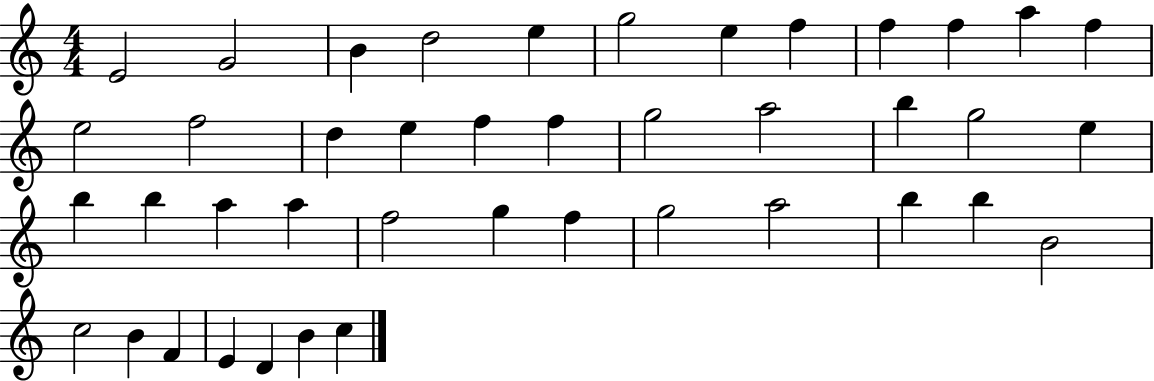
{
  \clef treble
  \numericTimeSignature
  \time 4/4
  \key c \major
  e'2 g'2 | b'4 d''2 e''4 | g''2 e''4 f''4 | f''4 f''4 a''4 f''4 | \break e''2 f''2 | d''4 e''4 f''4 f''4 | g''2 a''2 | b''4 g''2 e''4 | \break b''4 b''4 a''4 a''4 | f''2 g''4 f''4 | g''2 a''2 | b''4 b''4 b'2 | \break c''2 b'4 f'4 | e'4 d'4 b'4 c''4 | \bar "|."
}